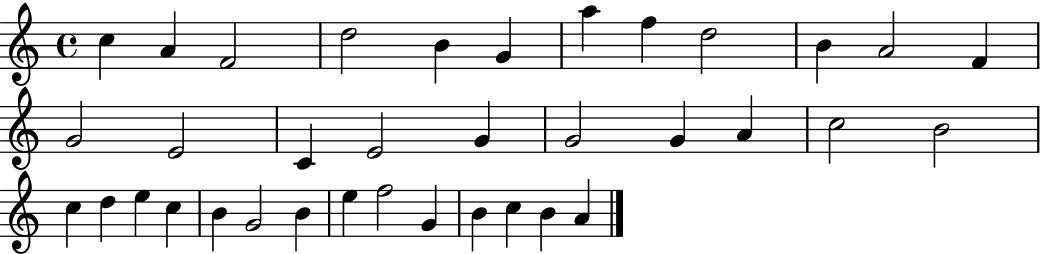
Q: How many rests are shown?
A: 0